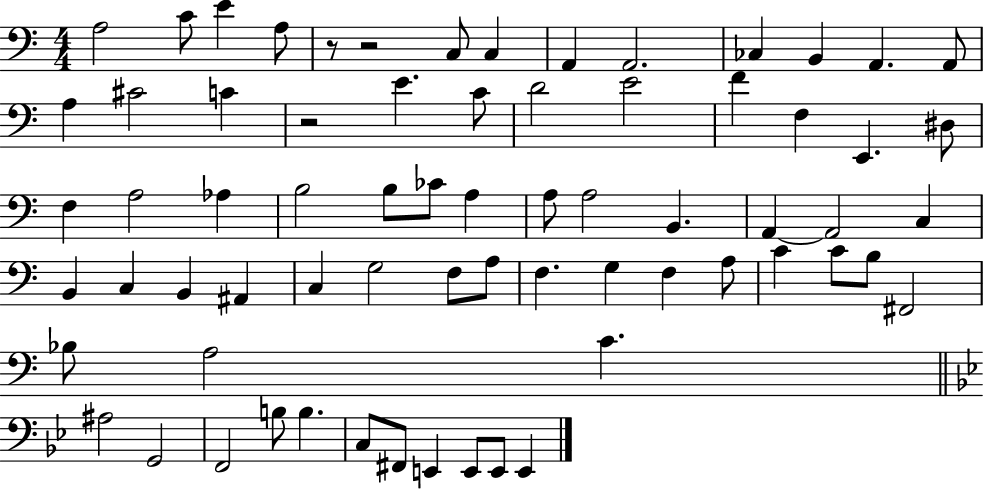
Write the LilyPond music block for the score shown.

{
  \clef bass
  \numericTimeSignature
  \time 4/4
  \key c \major
  a2 c'8 e'4 a8 | r8 r2 c8 c4 | a,4 a,2. | ces4 b,4 a,4. a,8 | \break a4 cis'2 c'4 | r2 e'4. c'8 | d'2 e'2 | f'4 f4 e,4. dis8 | \break f4 a2 aes4 | b2 b8 ces'8 a4 | a8 a2 b,4. | a,4~ a,2 c4 | \break b,4 c4 b,4 ais,4 | c4 g2 f8 a8 | f4. g4 f4 a8 | c'4 c'8 b8 fis,2 | \break bes8 a2 c'4. | \bar "||" \break \key g \minor ais2 g,2 | f,2 b8 b4. | c8 fis,8 e,4 e,8 e,8 e,4 | \bar "|."
}